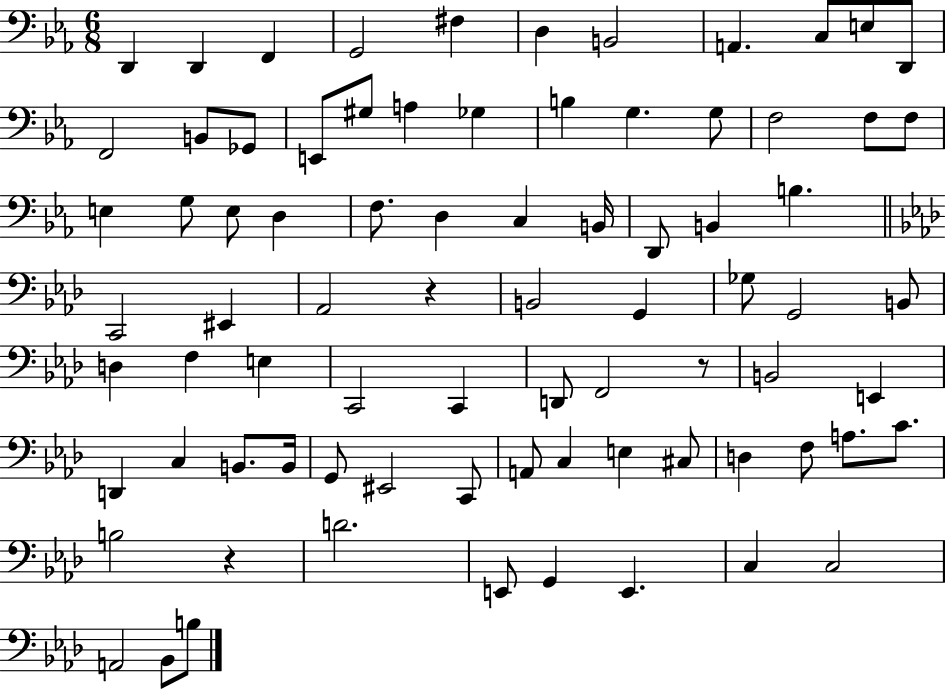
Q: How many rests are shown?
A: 3